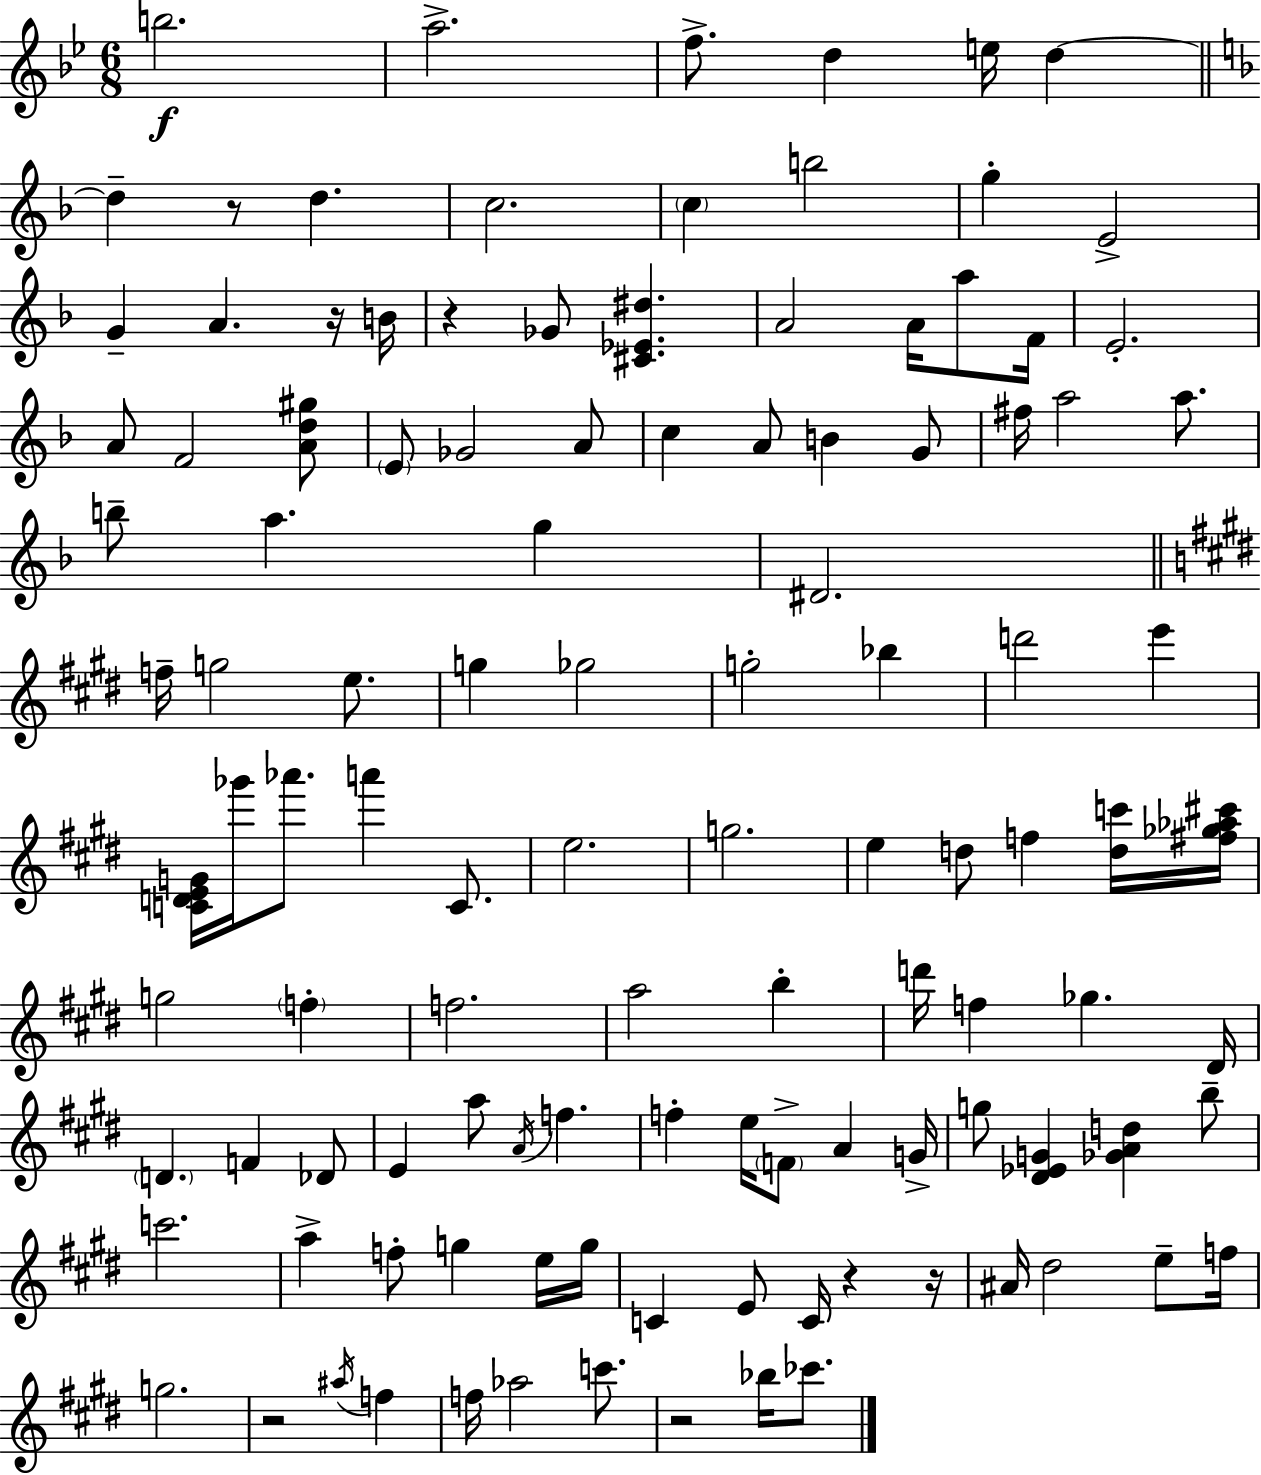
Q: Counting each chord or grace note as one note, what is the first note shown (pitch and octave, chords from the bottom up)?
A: B5